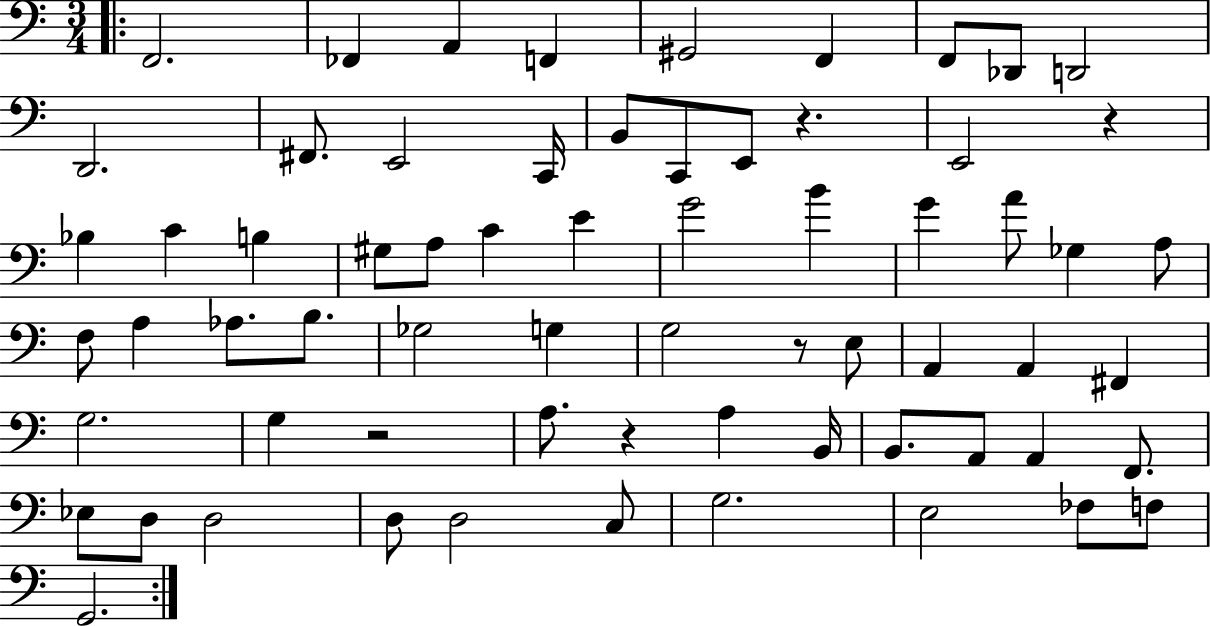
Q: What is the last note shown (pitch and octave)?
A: G2